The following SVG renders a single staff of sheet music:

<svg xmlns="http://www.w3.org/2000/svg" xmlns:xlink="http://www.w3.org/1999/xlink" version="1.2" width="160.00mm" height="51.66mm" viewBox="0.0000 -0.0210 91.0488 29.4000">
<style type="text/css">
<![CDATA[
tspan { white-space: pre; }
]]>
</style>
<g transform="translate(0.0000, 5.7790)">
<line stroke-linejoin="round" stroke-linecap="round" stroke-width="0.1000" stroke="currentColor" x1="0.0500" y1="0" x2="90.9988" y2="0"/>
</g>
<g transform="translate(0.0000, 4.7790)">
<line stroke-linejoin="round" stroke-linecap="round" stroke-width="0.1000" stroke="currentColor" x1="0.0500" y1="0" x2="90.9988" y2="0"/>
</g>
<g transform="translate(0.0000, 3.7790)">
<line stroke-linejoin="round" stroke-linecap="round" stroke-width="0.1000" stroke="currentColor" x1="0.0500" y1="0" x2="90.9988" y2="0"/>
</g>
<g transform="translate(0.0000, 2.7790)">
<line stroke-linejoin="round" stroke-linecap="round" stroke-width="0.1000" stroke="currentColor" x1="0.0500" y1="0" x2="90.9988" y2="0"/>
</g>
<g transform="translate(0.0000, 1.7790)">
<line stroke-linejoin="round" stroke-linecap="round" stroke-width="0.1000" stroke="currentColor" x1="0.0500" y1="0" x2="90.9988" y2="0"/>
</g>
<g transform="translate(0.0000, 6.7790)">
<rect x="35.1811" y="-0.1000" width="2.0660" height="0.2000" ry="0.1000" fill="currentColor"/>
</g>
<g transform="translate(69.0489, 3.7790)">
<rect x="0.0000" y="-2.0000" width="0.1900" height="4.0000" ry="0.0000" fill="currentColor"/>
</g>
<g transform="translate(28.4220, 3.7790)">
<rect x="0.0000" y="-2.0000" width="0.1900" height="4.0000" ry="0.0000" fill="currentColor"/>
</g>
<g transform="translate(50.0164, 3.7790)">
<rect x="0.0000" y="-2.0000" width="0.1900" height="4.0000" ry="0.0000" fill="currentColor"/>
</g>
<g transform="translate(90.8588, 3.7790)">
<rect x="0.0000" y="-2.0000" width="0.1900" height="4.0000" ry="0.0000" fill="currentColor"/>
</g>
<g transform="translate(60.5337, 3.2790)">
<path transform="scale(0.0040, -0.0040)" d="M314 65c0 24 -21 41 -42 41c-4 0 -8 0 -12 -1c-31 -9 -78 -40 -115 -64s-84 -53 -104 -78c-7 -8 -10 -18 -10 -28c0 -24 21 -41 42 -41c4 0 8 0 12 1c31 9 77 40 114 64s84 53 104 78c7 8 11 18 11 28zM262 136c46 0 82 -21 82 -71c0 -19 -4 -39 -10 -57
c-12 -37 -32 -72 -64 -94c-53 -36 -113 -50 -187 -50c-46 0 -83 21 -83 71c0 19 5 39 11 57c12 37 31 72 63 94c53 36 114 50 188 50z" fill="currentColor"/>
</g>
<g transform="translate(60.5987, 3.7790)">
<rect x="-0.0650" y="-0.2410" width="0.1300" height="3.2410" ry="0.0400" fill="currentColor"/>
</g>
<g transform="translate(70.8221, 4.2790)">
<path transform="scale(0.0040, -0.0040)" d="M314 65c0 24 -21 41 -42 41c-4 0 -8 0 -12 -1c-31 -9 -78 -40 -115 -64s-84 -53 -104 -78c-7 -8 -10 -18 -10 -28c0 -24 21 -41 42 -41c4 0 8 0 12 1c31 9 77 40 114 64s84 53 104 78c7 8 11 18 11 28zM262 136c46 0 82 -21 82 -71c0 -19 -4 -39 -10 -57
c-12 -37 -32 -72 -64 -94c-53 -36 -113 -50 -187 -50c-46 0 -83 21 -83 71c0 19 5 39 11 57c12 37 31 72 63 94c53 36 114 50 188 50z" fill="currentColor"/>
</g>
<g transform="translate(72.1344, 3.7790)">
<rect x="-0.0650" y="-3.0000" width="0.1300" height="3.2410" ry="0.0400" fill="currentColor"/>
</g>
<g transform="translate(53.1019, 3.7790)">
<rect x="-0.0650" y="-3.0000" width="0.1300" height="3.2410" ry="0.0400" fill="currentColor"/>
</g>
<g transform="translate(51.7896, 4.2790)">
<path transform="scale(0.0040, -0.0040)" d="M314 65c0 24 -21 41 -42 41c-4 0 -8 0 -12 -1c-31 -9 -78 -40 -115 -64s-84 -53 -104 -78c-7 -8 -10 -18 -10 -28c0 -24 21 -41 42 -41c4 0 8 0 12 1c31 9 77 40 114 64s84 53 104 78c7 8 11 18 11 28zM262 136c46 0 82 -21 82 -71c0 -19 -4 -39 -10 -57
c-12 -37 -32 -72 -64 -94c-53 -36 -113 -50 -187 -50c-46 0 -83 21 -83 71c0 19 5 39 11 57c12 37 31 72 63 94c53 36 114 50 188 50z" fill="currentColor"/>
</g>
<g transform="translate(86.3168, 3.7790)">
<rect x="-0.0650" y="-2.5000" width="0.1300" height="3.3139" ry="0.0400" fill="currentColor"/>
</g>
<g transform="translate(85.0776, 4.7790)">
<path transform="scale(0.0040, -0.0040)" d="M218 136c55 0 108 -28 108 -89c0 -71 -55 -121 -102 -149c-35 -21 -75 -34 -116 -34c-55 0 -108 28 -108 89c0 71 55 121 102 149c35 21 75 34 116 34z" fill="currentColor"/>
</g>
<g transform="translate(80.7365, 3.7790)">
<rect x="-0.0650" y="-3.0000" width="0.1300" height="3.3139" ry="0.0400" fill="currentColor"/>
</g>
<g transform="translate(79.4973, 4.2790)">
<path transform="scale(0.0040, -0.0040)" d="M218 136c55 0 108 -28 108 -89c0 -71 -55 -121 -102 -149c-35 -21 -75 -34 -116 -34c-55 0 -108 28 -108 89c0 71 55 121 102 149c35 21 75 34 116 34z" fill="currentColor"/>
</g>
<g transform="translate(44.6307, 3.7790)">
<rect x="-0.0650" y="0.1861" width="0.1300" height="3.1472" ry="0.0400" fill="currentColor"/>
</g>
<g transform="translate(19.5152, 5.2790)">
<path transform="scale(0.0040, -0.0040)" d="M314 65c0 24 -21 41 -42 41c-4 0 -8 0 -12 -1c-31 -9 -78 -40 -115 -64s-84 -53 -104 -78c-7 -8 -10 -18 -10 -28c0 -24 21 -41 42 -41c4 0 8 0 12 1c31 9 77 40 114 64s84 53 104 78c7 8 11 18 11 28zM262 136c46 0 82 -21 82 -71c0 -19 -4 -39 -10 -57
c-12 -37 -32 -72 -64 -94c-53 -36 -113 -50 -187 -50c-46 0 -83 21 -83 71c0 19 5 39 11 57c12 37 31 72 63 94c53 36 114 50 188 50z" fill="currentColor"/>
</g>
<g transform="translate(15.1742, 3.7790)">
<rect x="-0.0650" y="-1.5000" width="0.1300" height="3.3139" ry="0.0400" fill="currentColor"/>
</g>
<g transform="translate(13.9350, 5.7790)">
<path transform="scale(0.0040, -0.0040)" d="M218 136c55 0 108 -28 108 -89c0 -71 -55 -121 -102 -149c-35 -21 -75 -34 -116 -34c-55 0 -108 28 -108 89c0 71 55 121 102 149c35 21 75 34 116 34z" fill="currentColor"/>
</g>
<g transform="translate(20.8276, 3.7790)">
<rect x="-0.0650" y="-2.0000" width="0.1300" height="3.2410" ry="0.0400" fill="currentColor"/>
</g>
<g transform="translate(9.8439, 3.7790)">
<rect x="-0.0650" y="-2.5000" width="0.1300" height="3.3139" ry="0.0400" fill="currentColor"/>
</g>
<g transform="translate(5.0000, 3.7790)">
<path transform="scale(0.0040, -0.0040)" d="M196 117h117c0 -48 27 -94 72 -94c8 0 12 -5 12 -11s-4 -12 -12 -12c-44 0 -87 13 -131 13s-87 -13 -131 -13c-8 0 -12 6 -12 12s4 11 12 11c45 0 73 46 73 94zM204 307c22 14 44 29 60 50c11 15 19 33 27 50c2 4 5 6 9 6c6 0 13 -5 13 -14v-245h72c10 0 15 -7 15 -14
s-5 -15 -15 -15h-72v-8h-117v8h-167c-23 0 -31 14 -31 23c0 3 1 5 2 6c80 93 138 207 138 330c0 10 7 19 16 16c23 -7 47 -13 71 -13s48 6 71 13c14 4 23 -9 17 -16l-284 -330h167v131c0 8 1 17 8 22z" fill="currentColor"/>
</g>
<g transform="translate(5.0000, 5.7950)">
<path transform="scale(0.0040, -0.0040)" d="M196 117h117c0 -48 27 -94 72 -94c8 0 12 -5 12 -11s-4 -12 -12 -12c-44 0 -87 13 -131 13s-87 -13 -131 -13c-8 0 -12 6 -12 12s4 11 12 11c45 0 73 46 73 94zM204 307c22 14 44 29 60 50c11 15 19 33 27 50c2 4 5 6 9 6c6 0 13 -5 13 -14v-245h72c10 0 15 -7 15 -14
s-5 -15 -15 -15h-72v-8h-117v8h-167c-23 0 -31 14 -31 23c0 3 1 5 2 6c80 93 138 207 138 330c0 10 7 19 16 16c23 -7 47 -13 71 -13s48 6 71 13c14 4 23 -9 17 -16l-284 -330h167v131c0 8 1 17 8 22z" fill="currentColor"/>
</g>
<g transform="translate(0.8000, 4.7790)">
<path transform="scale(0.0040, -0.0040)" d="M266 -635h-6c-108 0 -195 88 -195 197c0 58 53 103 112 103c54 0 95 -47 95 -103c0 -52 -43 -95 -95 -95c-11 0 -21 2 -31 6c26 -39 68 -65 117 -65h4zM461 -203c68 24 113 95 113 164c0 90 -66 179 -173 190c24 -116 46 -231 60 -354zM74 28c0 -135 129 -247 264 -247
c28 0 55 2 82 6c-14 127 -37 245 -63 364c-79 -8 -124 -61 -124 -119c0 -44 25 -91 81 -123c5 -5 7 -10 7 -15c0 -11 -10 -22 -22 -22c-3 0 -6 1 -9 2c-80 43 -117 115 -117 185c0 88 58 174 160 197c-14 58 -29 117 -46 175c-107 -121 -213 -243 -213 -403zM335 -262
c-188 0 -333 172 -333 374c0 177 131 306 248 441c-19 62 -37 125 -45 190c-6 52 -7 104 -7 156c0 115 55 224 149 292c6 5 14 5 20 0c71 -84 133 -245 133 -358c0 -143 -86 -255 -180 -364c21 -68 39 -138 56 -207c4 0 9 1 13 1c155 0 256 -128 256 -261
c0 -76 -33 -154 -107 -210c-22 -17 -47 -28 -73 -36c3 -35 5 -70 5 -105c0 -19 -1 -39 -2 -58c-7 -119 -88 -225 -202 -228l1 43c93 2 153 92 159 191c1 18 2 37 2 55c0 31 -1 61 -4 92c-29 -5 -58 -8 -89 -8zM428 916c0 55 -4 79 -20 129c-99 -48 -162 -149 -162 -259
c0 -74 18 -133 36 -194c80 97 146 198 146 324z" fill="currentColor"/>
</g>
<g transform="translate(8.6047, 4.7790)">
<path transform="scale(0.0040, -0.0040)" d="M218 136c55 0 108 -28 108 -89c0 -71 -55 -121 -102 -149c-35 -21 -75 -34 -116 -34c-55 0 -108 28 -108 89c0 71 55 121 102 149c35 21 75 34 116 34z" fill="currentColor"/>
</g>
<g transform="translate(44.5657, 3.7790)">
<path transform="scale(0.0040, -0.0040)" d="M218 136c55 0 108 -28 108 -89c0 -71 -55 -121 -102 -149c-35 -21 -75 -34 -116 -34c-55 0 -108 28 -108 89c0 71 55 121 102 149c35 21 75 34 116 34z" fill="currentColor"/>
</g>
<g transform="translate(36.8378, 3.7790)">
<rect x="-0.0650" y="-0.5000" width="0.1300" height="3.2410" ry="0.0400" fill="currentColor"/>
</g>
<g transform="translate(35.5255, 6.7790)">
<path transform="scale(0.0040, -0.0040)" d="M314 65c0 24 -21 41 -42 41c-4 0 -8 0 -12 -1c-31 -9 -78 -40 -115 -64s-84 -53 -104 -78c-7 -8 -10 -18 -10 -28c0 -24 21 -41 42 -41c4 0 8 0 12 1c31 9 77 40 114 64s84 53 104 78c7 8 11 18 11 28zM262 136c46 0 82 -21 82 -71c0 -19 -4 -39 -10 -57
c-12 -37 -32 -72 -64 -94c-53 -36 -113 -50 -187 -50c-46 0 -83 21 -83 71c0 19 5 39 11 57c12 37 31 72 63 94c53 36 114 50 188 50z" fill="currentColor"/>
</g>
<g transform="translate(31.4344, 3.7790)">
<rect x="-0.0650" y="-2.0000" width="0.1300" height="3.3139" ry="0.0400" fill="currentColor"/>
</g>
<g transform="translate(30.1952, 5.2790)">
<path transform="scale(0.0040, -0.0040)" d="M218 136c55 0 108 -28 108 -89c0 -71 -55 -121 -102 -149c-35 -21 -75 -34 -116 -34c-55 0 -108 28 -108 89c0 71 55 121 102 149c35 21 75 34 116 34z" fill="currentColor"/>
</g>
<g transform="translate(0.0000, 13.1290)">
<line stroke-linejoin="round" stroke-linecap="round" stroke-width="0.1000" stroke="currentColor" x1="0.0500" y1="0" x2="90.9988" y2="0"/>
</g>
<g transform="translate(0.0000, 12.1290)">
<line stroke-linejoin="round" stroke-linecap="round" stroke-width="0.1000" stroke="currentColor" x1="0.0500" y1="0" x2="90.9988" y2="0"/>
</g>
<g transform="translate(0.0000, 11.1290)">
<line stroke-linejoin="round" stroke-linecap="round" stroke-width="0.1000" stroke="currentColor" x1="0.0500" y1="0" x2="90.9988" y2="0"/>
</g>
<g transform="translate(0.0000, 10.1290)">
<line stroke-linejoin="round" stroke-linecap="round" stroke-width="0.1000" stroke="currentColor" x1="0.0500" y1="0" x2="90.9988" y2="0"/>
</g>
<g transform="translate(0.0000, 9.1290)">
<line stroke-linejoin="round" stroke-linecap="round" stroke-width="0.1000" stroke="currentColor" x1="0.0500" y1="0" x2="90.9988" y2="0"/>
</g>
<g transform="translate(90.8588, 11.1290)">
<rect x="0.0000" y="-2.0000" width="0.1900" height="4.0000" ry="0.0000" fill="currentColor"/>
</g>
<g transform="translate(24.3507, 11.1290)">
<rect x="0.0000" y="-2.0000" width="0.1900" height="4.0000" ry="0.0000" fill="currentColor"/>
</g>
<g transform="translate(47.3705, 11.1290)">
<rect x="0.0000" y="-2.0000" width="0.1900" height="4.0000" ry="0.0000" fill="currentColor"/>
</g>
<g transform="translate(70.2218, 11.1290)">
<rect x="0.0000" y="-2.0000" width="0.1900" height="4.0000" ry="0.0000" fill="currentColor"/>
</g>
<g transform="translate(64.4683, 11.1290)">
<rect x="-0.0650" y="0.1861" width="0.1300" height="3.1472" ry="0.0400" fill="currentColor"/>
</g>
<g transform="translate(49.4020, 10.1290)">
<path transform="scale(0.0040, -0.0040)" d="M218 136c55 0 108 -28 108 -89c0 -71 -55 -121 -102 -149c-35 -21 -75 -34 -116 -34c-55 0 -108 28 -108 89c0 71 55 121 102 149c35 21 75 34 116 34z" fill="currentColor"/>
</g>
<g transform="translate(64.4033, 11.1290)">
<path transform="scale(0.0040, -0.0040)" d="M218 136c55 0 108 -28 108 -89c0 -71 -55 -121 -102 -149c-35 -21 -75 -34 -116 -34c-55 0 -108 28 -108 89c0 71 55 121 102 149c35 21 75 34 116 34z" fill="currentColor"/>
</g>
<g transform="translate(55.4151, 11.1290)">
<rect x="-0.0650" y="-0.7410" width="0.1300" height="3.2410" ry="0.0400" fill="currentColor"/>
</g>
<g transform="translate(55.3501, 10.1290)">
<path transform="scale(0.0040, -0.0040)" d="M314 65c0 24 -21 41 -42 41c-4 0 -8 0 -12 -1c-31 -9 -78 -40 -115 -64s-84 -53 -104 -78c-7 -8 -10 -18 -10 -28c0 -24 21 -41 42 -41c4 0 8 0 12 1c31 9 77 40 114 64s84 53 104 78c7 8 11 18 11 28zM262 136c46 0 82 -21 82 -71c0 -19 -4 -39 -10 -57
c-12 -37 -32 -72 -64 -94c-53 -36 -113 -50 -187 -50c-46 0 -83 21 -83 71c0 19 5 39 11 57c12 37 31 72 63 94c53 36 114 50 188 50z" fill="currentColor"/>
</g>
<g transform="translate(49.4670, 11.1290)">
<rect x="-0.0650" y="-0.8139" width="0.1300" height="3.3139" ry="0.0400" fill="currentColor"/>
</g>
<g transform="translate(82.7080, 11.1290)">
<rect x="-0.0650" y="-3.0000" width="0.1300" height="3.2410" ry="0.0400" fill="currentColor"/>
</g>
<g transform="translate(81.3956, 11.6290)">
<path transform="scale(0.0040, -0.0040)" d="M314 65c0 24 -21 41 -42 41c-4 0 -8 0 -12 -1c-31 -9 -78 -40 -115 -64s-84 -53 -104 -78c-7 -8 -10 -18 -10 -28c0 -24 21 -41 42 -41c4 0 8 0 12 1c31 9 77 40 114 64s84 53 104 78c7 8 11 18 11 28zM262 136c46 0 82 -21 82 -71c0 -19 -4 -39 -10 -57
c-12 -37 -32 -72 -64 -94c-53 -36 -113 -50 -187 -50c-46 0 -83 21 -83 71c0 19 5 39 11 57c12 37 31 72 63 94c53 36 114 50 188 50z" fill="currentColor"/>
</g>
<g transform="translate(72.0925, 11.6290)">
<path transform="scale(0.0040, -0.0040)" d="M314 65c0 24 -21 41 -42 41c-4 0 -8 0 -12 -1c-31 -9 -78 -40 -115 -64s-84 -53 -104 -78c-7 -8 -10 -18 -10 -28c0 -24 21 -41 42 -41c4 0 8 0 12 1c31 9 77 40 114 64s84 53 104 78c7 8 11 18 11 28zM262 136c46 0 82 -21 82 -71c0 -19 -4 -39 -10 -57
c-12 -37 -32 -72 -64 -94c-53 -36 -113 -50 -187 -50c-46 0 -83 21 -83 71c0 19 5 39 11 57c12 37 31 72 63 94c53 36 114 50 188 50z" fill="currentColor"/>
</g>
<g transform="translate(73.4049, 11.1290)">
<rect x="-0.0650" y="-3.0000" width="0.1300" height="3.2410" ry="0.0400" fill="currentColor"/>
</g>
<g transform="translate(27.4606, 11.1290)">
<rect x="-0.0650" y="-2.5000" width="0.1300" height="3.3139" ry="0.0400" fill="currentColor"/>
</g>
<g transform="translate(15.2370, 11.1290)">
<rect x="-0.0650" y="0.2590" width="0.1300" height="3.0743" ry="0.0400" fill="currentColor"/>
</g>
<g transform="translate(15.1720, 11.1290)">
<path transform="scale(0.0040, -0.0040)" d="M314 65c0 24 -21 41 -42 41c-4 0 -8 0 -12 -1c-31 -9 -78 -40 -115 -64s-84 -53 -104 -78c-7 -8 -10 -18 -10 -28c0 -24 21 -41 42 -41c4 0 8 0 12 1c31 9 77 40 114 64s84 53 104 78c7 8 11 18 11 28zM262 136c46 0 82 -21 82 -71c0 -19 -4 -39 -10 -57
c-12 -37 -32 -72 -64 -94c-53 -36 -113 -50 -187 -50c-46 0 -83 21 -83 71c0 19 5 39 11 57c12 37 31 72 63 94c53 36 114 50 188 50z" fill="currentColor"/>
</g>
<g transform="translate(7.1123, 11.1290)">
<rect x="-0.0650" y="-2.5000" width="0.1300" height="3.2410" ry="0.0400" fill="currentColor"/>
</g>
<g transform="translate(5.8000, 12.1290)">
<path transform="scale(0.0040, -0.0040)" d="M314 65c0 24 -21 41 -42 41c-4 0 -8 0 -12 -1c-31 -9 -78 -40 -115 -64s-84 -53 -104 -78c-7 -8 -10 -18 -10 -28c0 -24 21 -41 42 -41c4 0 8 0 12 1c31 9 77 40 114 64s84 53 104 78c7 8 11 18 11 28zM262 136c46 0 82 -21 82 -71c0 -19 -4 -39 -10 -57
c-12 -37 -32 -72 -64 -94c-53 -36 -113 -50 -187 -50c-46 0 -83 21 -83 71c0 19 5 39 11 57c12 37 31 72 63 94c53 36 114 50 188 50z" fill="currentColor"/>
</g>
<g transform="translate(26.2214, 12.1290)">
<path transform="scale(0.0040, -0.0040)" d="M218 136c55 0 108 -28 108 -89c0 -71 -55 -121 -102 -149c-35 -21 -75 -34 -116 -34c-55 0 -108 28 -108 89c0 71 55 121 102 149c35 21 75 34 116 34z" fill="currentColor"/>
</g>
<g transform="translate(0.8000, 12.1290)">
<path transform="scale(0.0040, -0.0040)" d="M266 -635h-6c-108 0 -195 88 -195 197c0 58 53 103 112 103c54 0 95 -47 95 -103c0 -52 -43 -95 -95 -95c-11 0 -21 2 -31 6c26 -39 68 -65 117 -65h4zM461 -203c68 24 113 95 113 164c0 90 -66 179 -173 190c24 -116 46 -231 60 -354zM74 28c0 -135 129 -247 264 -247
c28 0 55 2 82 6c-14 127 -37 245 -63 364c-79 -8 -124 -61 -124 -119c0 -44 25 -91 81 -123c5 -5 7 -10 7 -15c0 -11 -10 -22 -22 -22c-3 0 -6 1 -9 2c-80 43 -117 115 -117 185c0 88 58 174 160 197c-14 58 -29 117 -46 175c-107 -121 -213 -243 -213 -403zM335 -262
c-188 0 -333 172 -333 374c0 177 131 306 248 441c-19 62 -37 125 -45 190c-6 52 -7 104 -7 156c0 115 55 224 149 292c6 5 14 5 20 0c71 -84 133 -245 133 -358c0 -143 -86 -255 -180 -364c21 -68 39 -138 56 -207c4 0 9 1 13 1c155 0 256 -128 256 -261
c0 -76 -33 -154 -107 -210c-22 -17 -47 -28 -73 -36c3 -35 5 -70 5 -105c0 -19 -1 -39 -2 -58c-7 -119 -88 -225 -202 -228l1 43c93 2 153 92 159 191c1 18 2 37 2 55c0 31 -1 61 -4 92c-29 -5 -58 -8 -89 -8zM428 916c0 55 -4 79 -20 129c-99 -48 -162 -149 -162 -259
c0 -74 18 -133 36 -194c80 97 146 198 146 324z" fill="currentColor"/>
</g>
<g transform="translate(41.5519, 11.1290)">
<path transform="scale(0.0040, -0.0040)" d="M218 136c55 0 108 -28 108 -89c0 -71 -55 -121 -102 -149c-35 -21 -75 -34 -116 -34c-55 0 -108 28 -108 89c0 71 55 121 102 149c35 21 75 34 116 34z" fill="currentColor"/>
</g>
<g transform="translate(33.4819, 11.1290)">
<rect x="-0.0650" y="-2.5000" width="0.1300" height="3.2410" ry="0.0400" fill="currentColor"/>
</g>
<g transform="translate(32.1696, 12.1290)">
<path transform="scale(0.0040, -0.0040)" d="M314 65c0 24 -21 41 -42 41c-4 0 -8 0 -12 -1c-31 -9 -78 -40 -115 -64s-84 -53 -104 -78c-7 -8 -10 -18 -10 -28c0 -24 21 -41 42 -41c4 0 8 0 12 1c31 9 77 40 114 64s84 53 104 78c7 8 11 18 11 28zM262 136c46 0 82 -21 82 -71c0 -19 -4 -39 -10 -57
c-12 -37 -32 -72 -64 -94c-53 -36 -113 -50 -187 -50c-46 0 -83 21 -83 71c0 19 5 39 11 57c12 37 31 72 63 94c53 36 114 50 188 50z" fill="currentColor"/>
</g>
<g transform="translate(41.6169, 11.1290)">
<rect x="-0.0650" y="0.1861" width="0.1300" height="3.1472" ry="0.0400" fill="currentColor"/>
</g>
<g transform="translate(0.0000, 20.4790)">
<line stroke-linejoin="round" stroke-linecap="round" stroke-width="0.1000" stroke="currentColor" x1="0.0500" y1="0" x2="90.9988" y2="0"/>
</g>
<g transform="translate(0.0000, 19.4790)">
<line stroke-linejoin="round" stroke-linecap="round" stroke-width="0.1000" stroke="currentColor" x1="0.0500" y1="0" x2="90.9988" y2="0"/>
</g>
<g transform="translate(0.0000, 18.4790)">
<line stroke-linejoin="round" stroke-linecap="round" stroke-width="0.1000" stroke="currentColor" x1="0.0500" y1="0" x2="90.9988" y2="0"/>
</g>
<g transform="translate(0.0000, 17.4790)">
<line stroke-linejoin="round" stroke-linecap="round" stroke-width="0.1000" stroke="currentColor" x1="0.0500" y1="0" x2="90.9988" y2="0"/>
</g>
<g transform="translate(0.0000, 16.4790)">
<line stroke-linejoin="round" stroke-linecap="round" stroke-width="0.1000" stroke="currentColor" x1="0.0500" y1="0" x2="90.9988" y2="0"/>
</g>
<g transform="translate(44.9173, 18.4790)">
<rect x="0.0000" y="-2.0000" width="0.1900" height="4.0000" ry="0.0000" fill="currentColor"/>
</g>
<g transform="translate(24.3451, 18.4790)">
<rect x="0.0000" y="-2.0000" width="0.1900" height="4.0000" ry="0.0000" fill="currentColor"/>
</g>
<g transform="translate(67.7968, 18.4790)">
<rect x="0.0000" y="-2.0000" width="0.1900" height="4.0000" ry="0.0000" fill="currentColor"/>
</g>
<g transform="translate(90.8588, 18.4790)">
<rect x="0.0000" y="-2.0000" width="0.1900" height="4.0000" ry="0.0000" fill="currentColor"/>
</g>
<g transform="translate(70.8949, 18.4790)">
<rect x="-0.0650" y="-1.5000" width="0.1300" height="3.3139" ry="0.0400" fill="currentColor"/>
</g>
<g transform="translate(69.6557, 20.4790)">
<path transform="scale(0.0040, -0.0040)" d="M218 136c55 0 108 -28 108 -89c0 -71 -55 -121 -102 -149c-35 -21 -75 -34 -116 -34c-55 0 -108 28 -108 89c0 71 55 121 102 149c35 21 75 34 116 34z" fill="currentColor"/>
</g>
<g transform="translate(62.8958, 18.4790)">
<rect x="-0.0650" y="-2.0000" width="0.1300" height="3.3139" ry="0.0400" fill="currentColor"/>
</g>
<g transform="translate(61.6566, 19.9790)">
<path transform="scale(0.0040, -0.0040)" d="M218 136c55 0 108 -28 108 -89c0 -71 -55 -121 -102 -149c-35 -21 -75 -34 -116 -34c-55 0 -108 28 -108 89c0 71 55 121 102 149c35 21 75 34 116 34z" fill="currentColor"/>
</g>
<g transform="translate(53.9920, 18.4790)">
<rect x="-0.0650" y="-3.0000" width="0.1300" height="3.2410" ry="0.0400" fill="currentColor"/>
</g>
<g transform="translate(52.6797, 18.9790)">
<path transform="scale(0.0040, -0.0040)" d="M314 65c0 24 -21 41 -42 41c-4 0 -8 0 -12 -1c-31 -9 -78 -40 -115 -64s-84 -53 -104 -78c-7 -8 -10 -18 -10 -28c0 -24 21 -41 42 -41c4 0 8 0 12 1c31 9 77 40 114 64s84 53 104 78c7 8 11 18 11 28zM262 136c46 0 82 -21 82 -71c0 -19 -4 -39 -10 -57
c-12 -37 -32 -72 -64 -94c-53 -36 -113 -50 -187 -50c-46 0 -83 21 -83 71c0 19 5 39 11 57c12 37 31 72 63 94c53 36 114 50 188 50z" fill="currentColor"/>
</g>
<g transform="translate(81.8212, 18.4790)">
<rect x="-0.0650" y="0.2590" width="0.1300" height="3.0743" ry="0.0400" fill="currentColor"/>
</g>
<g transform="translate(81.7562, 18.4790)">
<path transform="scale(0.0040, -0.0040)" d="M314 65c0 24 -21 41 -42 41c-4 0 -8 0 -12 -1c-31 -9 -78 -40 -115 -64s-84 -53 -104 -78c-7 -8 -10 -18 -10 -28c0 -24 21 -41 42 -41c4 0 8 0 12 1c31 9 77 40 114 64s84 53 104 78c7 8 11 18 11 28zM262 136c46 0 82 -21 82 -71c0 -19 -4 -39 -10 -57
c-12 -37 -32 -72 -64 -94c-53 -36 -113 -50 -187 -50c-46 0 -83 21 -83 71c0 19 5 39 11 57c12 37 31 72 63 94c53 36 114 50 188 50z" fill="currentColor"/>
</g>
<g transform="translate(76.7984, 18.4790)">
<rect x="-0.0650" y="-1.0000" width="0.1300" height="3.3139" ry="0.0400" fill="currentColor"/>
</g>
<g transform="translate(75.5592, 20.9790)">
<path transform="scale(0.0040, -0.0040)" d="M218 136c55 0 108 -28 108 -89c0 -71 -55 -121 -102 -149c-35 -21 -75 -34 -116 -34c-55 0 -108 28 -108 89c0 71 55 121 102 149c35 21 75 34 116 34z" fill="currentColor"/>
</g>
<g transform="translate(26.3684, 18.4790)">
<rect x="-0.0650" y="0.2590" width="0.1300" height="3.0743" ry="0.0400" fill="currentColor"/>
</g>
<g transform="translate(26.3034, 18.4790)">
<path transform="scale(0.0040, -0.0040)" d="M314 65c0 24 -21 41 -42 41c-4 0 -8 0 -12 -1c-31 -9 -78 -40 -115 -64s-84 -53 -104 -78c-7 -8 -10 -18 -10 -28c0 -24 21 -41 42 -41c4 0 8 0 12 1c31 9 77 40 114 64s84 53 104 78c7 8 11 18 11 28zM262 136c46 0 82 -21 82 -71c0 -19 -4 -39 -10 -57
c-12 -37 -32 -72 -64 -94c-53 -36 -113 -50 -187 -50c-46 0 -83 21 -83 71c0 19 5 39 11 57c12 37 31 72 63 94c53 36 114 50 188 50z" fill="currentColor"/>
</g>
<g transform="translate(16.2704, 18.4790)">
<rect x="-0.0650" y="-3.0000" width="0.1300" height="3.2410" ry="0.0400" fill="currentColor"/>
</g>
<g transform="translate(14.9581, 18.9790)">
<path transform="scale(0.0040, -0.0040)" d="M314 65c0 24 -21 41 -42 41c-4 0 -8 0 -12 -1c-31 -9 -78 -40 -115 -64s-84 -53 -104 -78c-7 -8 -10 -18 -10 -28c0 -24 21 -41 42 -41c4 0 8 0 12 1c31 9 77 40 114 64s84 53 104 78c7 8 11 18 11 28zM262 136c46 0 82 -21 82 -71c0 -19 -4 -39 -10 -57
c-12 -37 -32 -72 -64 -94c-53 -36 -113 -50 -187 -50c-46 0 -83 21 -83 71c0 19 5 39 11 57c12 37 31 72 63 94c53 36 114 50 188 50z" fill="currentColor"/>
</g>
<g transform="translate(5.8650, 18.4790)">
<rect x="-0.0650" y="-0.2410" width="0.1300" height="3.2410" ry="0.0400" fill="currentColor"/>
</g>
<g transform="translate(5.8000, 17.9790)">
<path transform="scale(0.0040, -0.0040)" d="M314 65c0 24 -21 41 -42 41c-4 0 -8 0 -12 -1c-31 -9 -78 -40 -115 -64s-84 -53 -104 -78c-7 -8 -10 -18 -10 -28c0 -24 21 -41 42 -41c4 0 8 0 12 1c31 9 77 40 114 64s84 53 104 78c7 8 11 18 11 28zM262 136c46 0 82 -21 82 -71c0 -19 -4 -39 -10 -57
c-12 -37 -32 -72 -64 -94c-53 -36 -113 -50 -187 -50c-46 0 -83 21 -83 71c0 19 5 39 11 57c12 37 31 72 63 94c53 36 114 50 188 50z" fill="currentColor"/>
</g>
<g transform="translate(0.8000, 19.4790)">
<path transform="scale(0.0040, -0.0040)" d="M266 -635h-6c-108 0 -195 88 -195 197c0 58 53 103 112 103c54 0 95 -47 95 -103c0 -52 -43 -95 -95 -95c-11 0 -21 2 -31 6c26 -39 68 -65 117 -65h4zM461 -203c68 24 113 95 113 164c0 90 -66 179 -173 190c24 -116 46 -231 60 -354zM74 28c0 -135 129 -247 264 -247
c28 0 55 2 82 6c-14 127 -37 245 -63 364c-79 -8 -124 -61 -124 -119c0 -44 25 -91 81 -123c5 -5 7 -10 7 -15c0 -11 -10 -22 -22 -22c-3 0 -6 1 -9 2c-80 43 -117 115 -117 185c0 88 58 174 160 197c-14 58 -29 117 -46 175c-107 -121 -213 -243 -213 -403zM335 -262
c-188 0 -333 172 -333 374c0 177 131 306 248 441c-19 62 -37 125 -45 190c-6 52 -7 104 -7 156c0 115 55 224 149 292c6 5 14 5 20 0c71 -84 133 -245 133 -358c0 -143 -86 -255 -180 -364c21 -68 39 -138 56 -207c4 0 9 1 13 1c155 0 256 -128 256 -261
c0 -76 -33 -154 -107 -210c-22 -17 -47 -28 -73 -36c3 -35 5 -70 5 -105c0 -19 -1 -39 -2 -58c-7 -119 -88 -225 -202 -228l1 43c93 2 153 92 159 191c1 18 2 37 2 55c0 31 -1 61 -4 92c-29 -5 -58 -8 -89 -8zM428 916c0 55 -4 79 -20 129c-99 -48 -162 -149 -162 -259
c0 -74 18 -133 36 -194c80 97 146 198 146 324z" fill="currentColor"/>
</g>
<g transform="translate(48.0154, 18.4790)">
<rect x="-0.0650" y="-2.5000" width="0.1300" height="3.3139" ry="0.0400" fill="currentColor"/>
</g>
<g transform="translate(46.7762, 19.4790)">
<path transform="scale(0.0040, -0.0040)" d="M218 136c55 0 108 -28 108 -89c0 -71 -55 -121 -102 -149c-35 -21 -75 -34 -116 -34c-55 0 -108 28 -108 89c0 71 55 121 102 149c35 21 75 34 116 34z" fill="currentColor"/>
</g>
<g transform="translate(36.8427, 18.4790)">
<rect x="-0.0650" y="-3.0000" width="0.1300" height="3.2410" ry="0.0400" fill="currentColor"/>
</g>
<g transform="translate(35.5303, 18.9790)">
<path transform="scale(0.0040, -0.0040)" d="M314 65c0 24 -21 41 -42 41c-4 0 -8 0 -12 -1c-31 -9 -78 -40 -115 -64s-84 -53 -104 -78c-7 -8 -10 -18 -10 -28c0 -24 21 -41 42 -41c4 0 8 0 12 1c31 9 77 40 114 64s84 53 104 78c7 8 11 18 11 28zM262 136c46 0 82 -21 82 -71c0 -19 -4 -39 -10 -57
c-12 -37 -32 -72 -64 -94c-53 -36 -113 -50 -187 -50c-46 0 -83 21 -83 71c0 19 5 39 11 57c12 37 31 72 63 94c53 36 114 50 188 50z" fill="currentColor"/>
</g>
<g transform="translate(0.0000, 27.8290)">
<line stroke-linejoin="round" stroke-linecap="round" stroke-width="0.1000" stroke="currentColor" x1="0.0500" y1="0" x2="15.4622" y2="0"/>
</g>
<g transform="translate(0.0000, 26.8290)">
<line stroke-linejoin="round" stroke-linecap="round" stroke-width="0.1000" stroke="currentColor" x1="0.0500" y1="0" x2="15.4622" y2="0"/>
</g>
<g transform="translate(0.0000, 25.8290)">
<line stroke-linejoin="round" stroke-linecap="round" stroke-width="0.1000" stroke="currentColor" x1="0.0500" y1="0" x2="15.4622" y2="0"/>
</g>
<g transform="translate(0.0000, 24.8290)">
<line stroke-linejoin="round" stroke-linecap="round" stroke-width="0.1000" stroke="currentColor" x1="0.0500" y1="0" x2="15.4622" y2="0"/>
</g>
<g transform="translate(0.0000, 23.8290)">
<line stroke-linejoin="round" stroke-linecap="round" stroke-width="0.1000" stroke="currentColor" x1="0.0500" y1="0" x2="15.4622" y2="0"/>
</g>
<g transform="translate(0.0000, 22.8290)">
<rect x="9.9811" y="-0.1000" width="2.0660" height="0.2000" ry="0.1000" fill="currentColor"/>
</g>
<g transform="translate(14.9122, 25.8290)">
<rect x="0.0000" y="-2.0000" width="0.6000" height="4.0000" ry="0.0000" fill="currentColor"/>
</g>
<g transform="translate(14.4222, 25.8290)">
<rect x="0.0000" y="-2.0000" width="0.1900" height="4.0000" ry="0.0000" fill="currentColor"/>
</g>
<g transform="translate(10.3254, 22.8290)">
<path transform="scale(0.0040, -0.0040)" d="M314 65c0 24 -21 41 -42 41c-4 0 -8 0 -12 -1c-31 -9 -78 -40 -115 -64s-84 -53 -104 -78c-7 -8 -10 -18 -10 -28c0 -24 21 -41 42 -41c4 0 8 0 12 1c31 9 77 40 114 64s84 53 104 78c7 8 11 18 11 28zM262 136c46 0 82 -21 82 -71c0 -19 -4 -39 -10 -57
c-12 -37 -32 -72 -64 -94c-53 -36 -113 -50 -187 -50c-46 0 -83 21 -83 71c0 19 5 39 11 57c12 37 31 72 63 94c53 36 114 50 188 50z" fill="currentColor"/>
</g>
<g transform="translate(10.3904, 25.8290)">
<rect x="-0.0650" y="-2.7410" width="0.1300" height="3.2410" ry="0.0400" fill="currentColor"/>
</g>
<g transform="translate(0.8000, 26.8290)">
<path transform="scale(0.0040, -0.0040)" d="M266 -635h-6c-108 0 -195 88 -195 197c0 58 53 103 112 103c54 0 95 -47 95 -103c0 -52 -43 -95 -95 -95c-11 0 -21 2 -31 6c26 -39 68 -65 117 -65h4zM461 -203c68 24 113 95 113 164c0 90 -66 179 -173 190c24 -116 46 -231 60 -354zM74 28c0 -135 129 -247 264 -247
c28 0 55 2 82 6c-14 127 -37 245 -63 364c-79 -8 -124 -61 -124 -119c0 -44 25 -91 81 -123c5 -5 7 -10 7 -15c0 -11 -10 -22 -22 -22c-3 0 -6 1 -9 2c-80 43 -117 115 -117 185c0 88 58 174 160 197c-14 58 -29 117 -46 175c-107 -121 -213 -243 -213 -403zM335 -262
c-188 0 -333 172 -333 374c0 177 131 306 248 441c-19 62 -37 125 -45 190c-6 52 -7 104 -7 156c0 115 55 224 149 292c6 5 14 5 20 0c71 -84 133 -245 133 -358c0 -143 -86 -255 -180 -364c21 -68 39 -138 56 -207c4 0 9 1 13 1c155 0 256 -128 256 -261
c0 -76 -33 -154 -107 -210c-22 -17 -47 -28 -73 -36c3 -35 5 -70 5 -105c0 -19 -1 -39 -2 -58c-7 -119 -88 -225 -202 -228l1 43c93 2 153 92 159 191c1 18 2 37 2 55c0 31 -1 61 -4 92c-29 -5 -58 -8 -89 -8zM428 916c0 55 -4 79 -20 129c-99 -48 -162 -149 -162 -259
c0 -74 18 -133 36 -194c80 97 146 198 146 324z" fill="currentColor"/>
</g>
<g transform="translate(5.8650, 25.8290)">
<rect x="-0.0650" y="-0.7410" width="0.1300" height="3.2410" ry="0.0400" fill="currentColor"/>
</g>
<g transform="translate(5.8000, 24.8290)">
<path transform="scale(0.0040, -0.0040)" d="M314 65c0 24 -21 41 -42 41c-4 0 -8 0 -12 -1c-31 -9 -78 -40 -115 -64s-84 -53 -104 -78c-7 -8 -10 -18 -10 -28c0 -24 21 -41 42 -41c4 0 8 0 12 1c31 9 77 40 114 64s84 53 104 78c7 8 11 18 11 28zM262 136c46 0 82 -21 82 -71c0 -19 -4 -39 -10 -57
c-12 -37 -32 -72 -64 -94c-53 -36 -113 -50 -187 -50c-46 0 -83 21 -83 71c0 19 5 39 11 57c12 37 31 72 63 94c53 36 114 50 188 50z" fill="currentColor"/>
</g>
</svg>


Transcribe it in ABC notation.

X:1
T:
M:4/4
L:1/8
K:C
G2 E2 F4 | F2 C4 B2 | A4 c4 | A4 A2 G2 |
G4 B4 | G2 G4 B2 | d2 d4 B2 | A4 A4 |
c4 A4 | B4 A4 | G2 A4 F2 | E2 D2 B4 |
d4 a4 |]